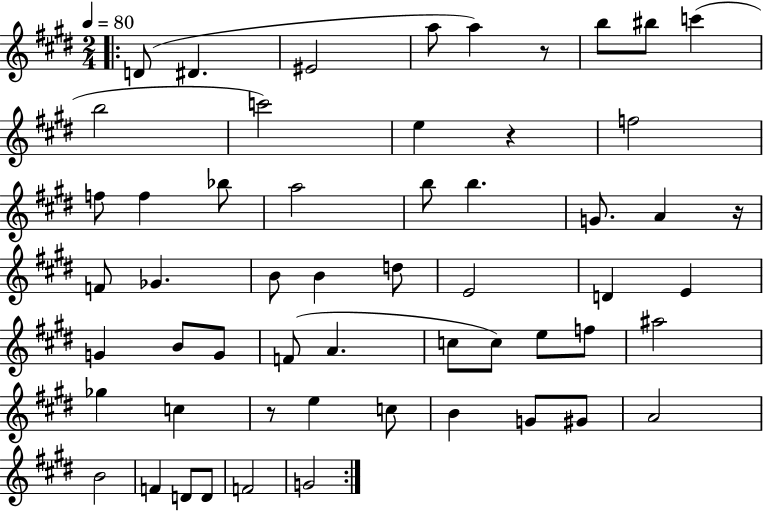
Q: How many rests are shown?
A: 4